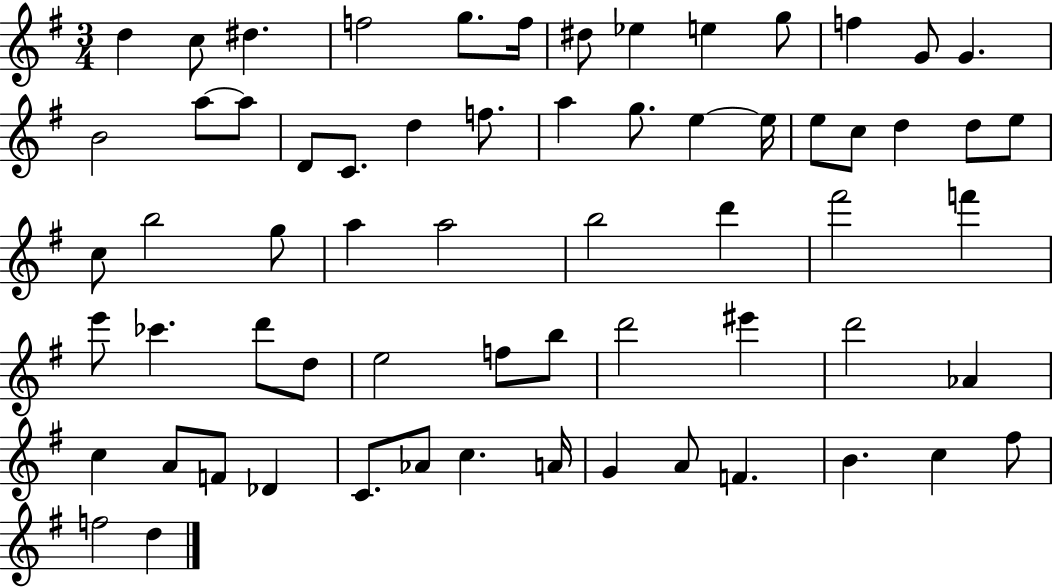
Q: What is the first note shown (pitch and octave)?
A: D5